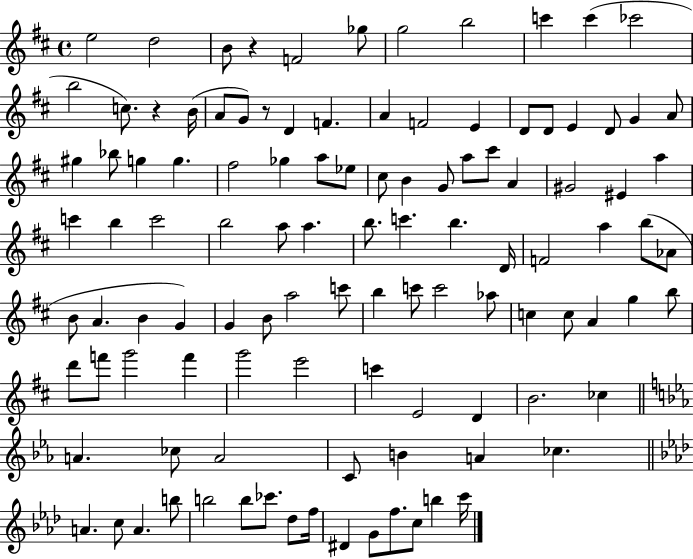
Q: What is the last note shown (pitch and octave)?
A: C6